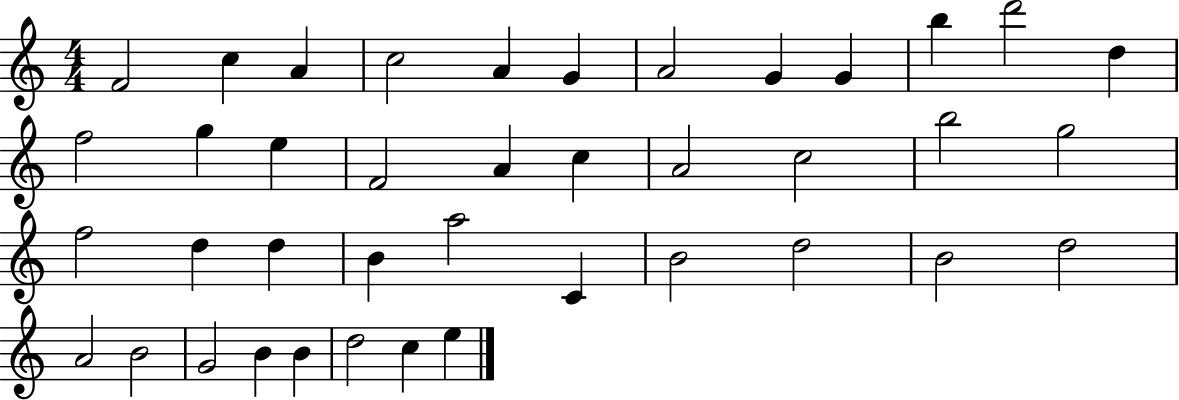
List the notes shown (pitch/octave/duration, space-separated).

F4/h C5/q A4/q C5/h A4/q G4/q A4/h G4/q G4/q B5/q D6/h D5/q F5/h G5/q E5/q F4/h A4/q C5/q A4/h C5/h B5/h G5/h F5/h D5/q D5/q B4/q A5/h C4/q B4/h D5/h B4/h D5/h A4/h B4/h G4/h B4/q B4/q D5/h C5/q E5/q